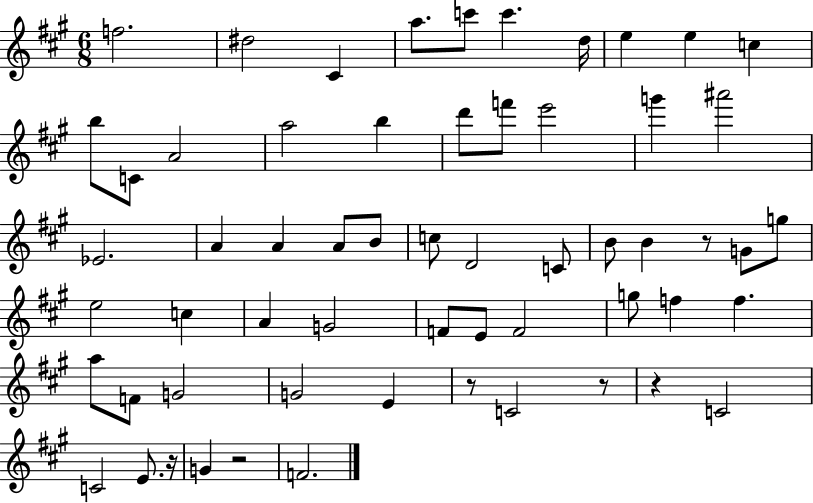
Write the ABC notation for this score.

X:1
T:
M:6/8
L:1/8
K:A
=f6 | ^d4 C2 | a3/2 =c' =c'3 d/2 | e2 e2 =c2 |
b =C A4 | a4 b2 | d' =f' e'4 | =g'2 ^a'4 |
_E6 | A2 A2 A B | =c D4 =C | B B2 z =G =g |
e4 =c2 | A2 =G4 | =F E =F4 | =g =f2 =f3 |
a =F =G4 | =G4 E2 | z =C4 z | z2 =C4 |
=C4 E3/2 z/2 | =G2 z4 | =F6 |]